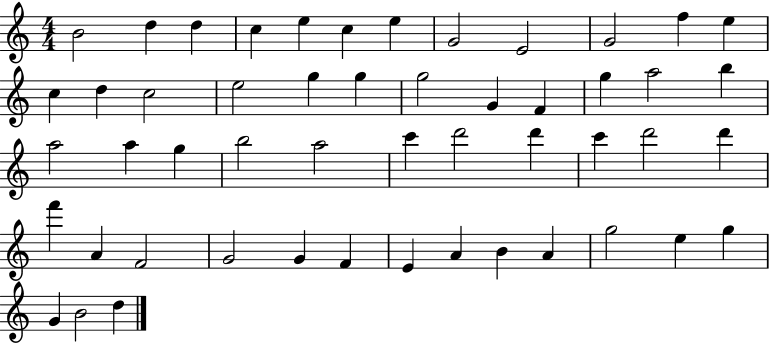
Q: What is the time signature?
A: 4/4